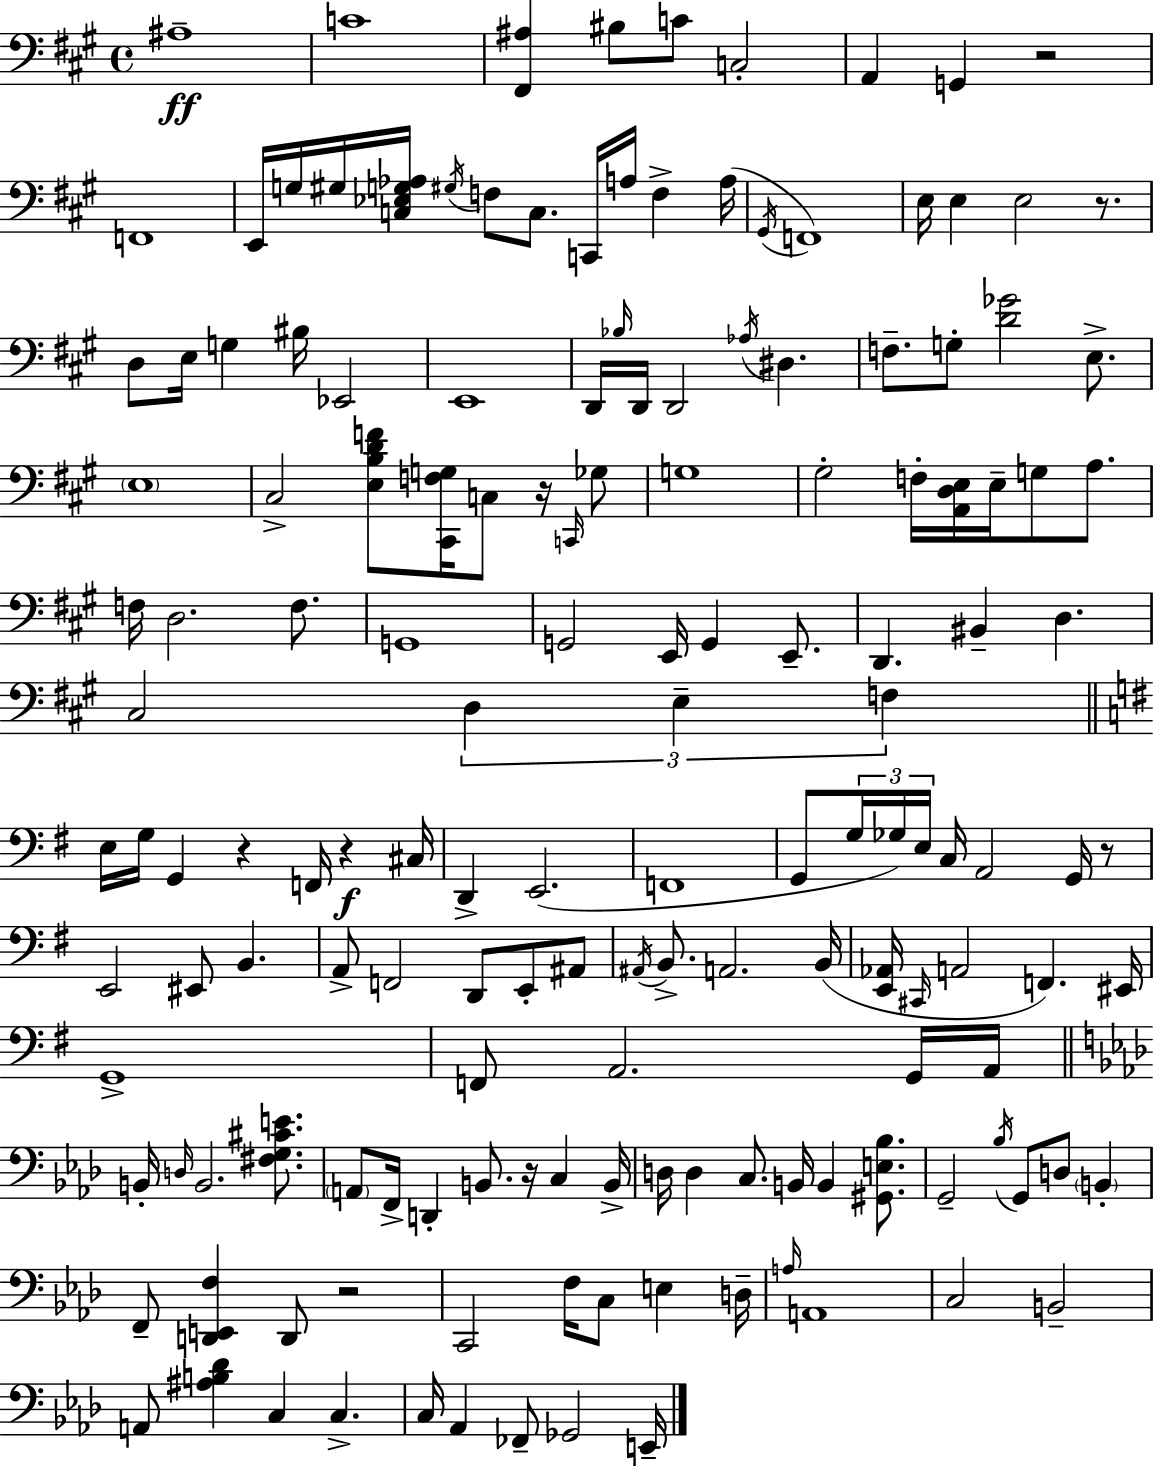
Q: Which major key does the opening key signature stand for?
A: A major